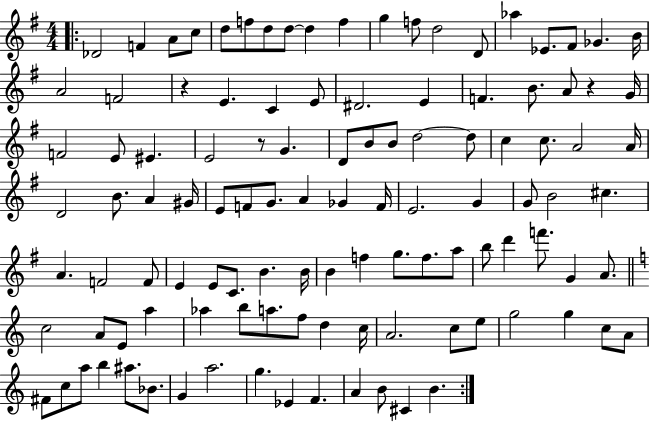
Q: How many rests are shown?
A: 3